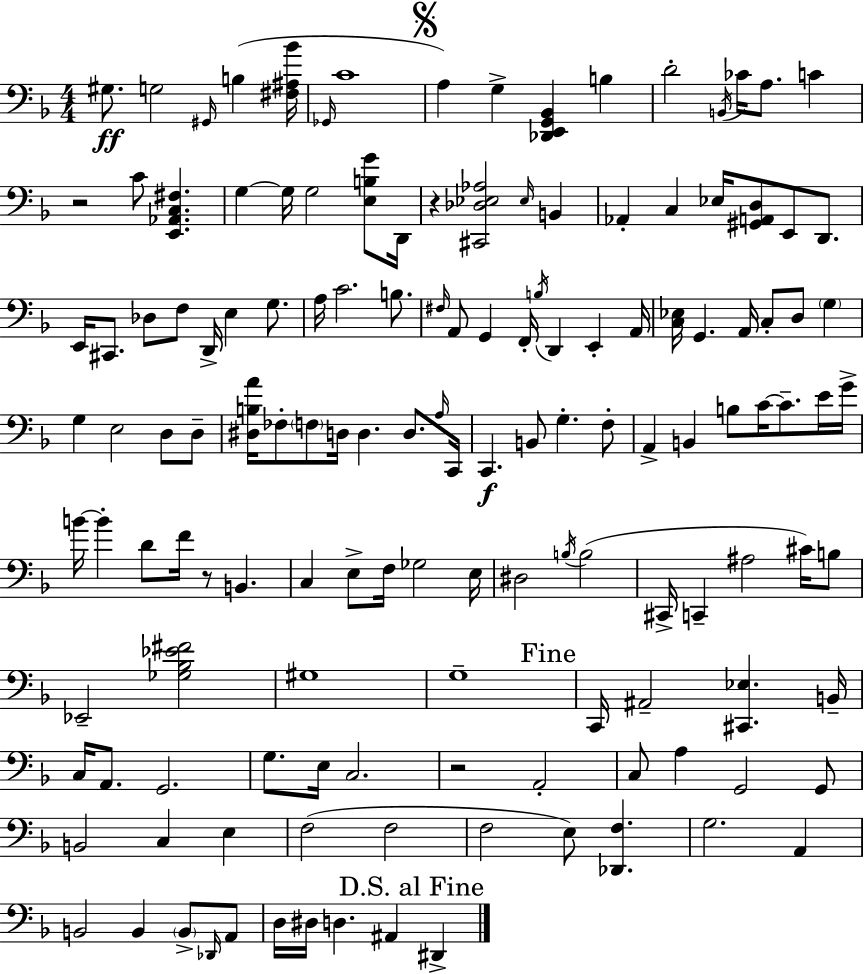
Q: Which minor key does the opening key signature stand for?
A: D minor